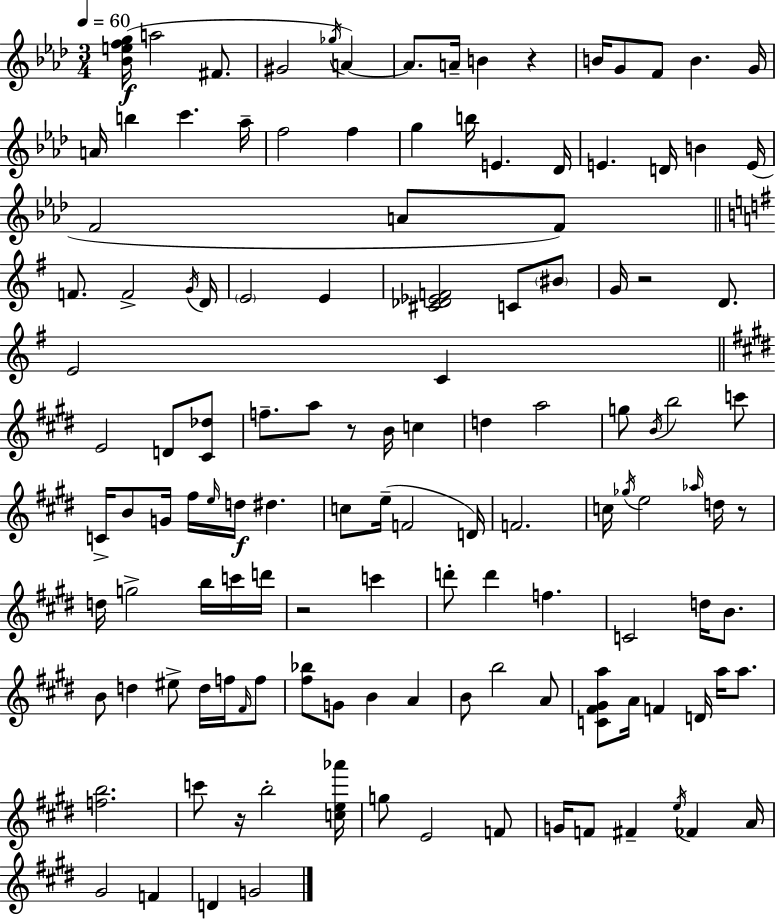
X:1
T:
M:3/4
L:1/8
Q:1/4=60
K:Fm
(!f![B=efg]/2 =a4 ^F3/2 | ^G4 {/_g/2} =A2-) | =A3/2 !tenuto!=A/2 =B2 z2 | =B/2 G F =B3 G/2 |
=A/2 =b2 c'3 !tenuto!_a/2 | f4 f2 | g2 =b/2 =E3 D/2 | =E3 =D/2 =B2 (=E/2 |
F4 =A F) ||
K:Em
=F3/2 !accent!=F4 {/G/2} D/2 | E4 E2 | [^C_D_E=F]4 =C ^B | G/2 z4 D3/2 |
E4 C2 ||
K:E
E4 =D [C_d] | !tenuto!=f3/2 a z B/2 =c2 | =d2 a4 | =g {/B/2} b4 =c' |
!accent!=C/2 B =G/2 f/2 {e/2} !f!=d/2 ^d3 | =c (!tenuto!e/2 =F4 =D/2) | =F6 | =c/2 {/_g/2} e4 {_a/2} =d/2 z |
=d/2 !accent!=g4 b/2 =c'/2 =d'/2 | z4 =c'2 | .=d' =d'2 =f3 | =C4 =d/2 B3/2 |
B =d2 !accent!^e =d/2 =f/2 {^F/2} =f | [f_b] =G =B2 A2 | B b4 A | [=CFGa] A/2 =F2 =D/2 a/2 a3/2 |
[=fb]6 | =c' z/2 .b4 [=ce_a']/2 | =g E4 =F | =G/2 =F !tenuto!^F2 {/e/2} _F2 A/2 |
G4 =F2 | =D2 =G4 |]